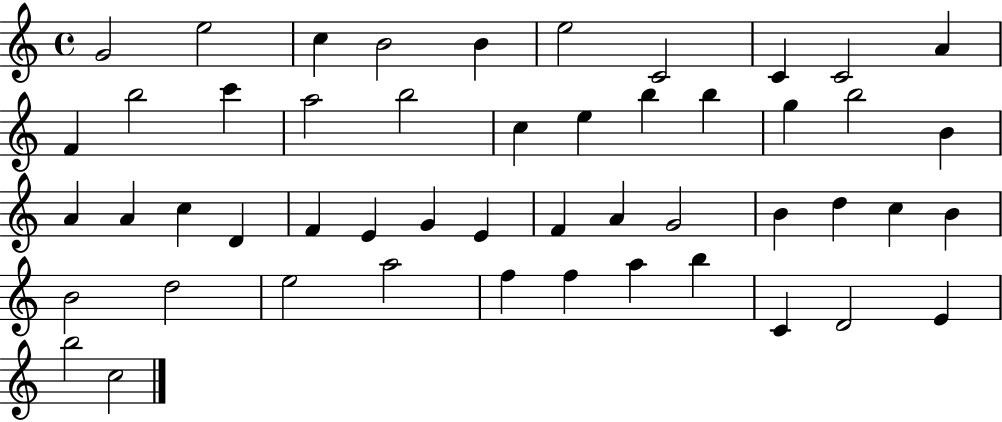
{
  \clef treble
  \time 4/4
  \defaultTimeSignature
  \key c \major
  g'2 e''2 | c''4 b'2 b'4 | e''2 c'2 | c'4 c'2 a'4 | \break f'4 b''2 c'''4 | a''2 b''2 | c''4 e''4 b''4 b''4 | g''4 b''2 b'4 | \break a'4 a'4 c''4 d'4 | f'4 e'4 g'4 e'4 | f'4 a'4 g'2 | b'4 d''4 c''4 b'4 | \break b'2 d''2 | e''2 a''2 | f''4 f''4 a''4 b''4 | c'4 d'2 e'4 | \break b''2 c''2 | \bar "|."
}